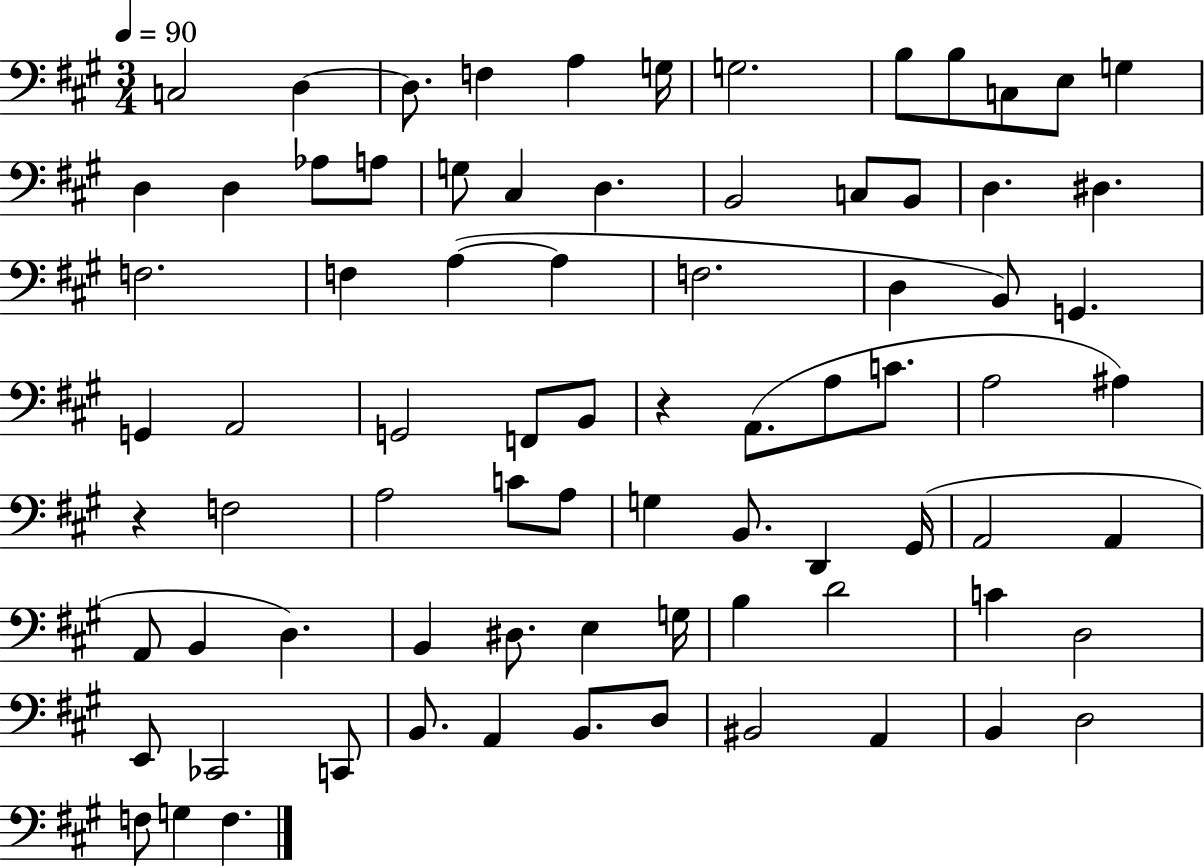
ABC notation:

X:1
T:
M:3/4
L:1/8
Q:1/4=90
K:A clef=bass
=C,4 D,2- | D,3/2 =F,2 A,2 =G,/2 | =G,6 | B, B, =C, E, =G,2 |
D,2 D,2 _A, =A, | =G, C,2 D,3 | B,,4 =C, B,, | D,3 ^D,3 |
=F,6 | =F,2 (A,2- A,2 | =F,6 | D,2 B,,) =G,,3 |
=G,,2 A,,4 | =G,,4 =F,, B,, | z2 (A,,3/2 A, =C3/2 | A,4 ^A,2) |
z2 =F,4 | A,4 =C A, | =G,2 B,,3/2 D,,2 (^G,,/2 | A,,4 A,,2 |
A,, B,,2 D,3) | B,,2 ^D,3/2 E,2 =G,/2 | B,2 D4 | =C2 D,4 |
E,, _C,,4 =C,, | B,,3/2 A,,2 B,,3/2 D, | ^B,,4 A,,2 | B,,2 D,4 |
=F, =G,2 =F,3 |]